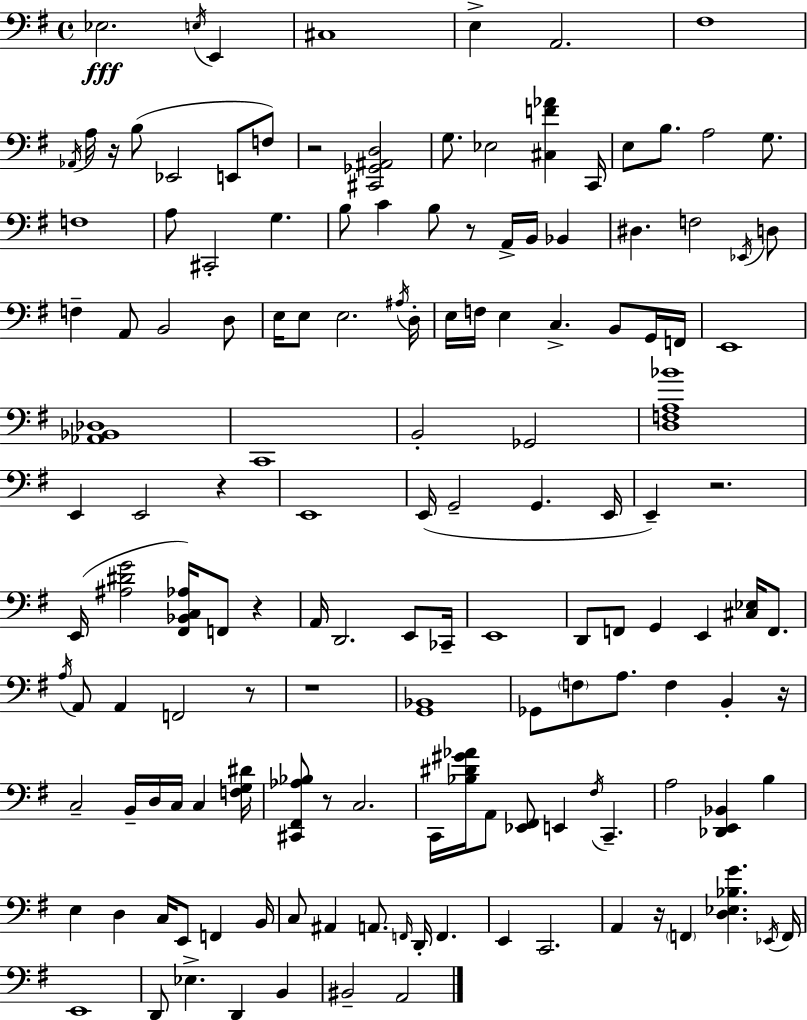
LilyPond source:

{
  \clef bass
  \time 4/4
  \defaultTimeSignature
  \key g \major
  ees2.\fff \acciaccatura { e16 } e,4 | cis1 | e4-> a,2. | fis1 | \break \acciaccatura { aes,16 } a16 r16 b8( ees,2 e,8 f8) | r2 <cis, ges, ais, d>2 | g8. ees2 <cis f' aes'>4 c,16 | e8 b8. a2 g8. | \break f1 | a8 cis,2-. g4. | b8 c'4 b8 r8 a,16-> b,16 bes,4 | dis4. f2 \acciaccatura { ees,16 } d8 | \break f4-- a,8 b,2 d8 | e16 e8 e2. \acciaccatura { ais16 } d16-. | e16 f16 e4 c4.-> b,8 g,16 f,16 | e,1 | \break <aes, bes, des>1 | c,1 | b,2-. ges,2 | <d f a bes'>1 | \break e,4 e,2 r4 | e,1 | e,16( g,2-- g,4. e,16 | e,4--) r2. | \break e,16( <ais dis' g'>2 <fis, bes, c aes>16) f,8 r4 | a,16 d,2. e,8 ces,16-- | e,1 | d,8 f,8 g,4 e,4 <cis ees>16 f,8. | \break \acciaccatura { a16 } a,8 a,4 f,2 r8 | r1 | <g, bes,>1 | ges,8 \parenthesize f8 a8. f4 b,4-. r16 | \break c2-- b,16-- d16 c16 c4 <f g dis'>16 | <cis, fis, aes bes>8 r8 c2. | c,16 <bes dis' gis' aes'>16 a,8 <ees, fis,>8 e,4 \acciaccatura { fis16 } c,4.-- | a2 <des, e, bes,>4 b4 | \break e4 d4 c16 e,8 f,4 b,16 | c8 ais,4 a,8. \grace { f,16 } d,16-. f,4. | e,4 c,2. | a,4 r16 \parenthesize f,4 <d ees bes g'>4. \acciaccatura { ees,16 } f,16 | \break e,1 | d,8 ees4.-> d,4 b,4 | bis,2-- a,2 | \bar "|."
}